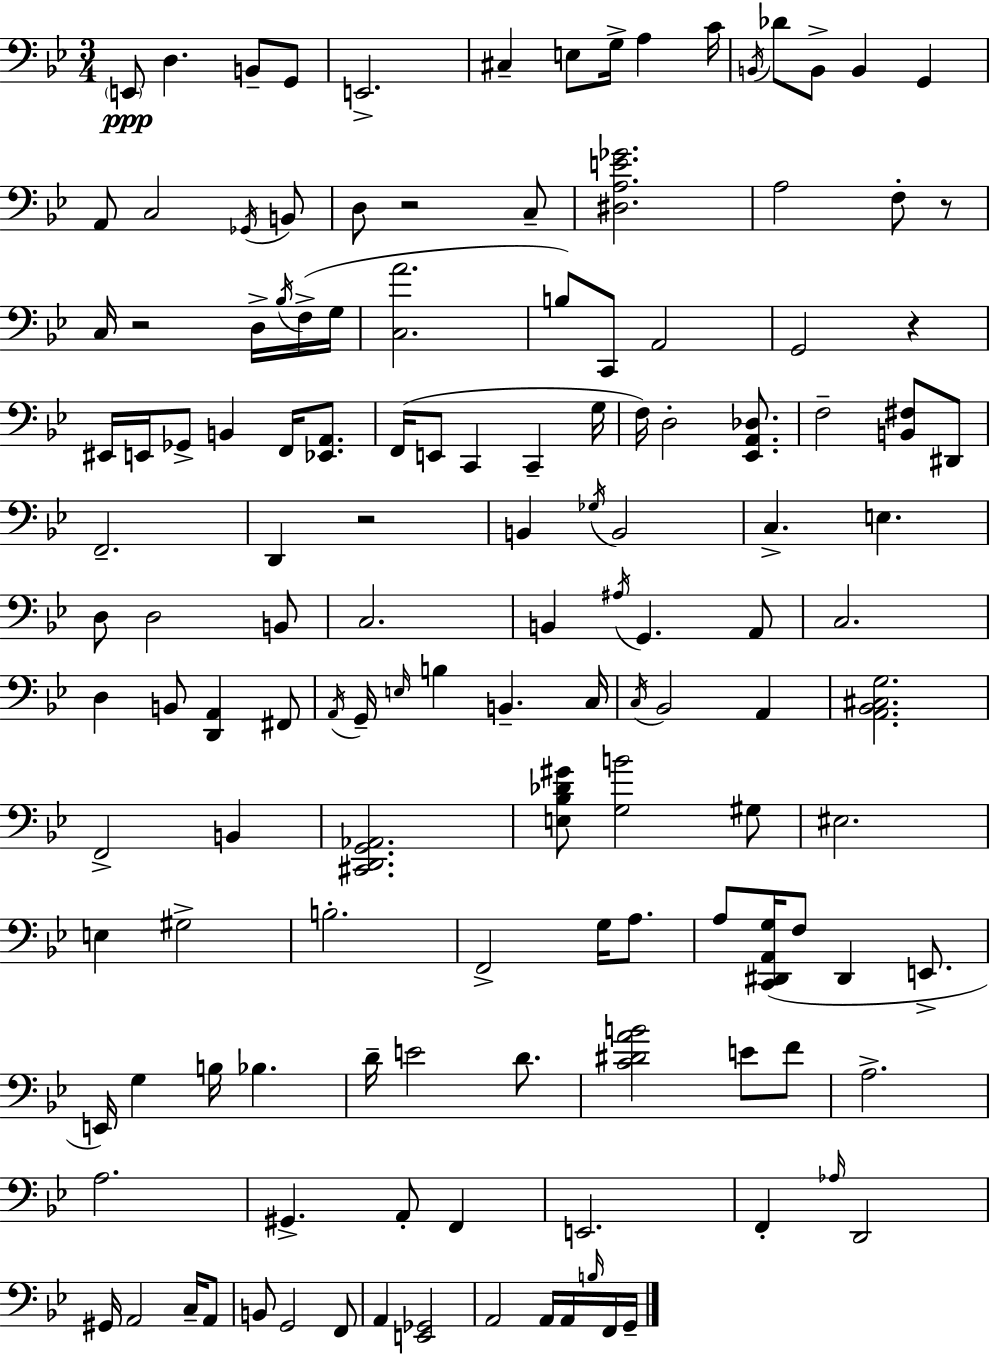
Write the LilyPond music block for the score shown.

{
  \clef bass
  \numericTimeSignature
  \time 3/4
  \key g \minor
  \parenthesize e,8\ppp d4. b,8-- g,8 | e,2.-> | cis4-- e8 g16-> a4 c'16 | \acciaccatura { b,16 } des'8 b,8-> b,4 g,4 | \break a,8 c2 \acciaccatura { ges,16 } b,8 | d8 r2 c8-- | <dis a e' ges'>2. | a2 f8-. r8 | \break c16 r2 d16-> \acciaccatura { bes16 } f16->( g16 | <c a'>2. | b8) c,8 a,2 | g,2 r4 | \break eis,16 e,16 ges,8-> b,4 f,16 <ees, a,>8. | f,16( e,8 c,4 c,4-- g16 | f16) d2-. <ees, a, des>8. | f2-- <b, fis>8 dis,8 | \break f,2.-- | d,4 r2 | b,4 \acciaccatura { ges16 } b,2 | c4.-> e4. | \break d8 d2 b,8 | c2. | b,4 \acciaccatura { ais16 } g,4. a,8 | c2. | \break d4 b,8 <d, a,>4 fis,8 | \acciaccatura { a,16 } g,16-- \grace { e16 } b4 b,4.-- c16 | \acciaccatura { c16 } bes,2 a,4 | <a, bes, cis g>2. | \break f,2-> b,4 | <cis, d, g, aes,>2. | <e bes des' gis'>8 <g b'>2 gis8 | eis2. | \break e4 gis2-> | b2.-. | f,2-> g16 a8. | a8 <c, dis, a, g>16( f8 dis,4 e,8.-> | \break e,16) g4 b16 bes4. | d'16-- e'2 d'8. | <c' dis' a' b'>2 e'8 f'8 | a2.-> | \break a2. | gis,4.-> a,8-. f,4 | e,2. | f,4-. \grace { aes16 } d,2 | \break gis,16 a,2 c16-- a,8 | b,8 g,2 f,8 | a,4 <e, ges,>2 | a,2 a,16 a,16 \grace { b16 } f,16 g,16-- | \break \bar "|."
}